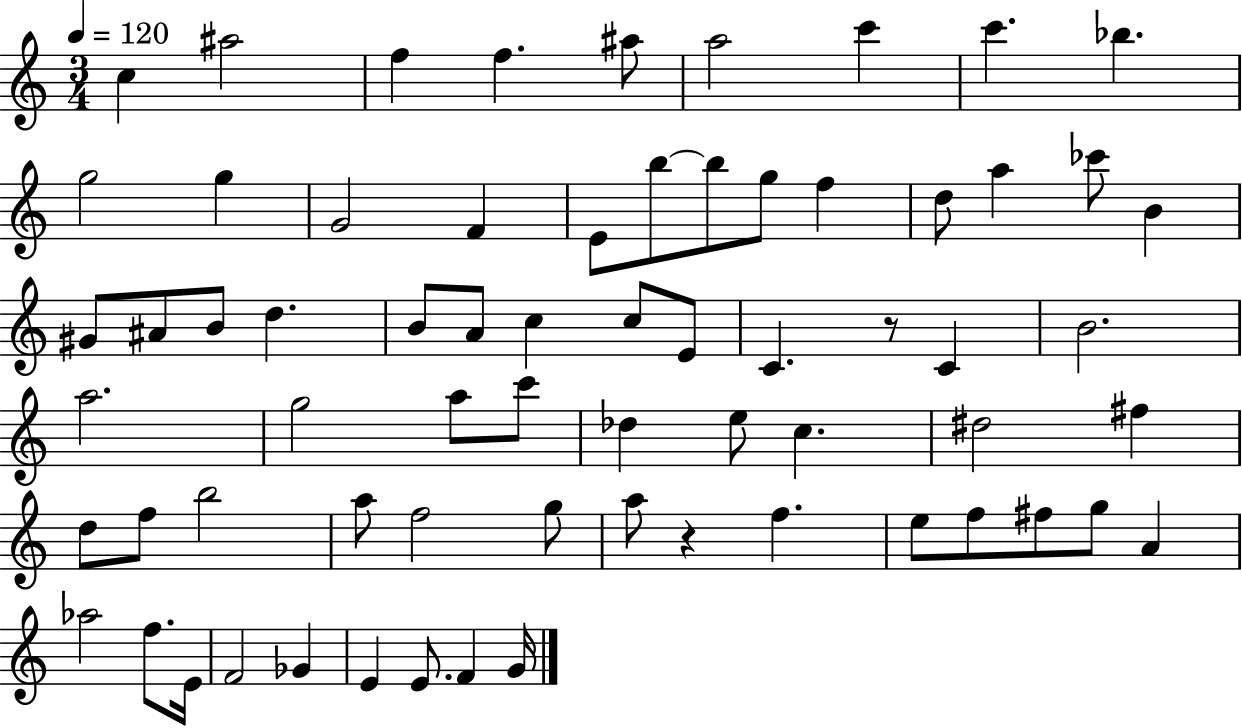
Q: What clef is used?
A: treble